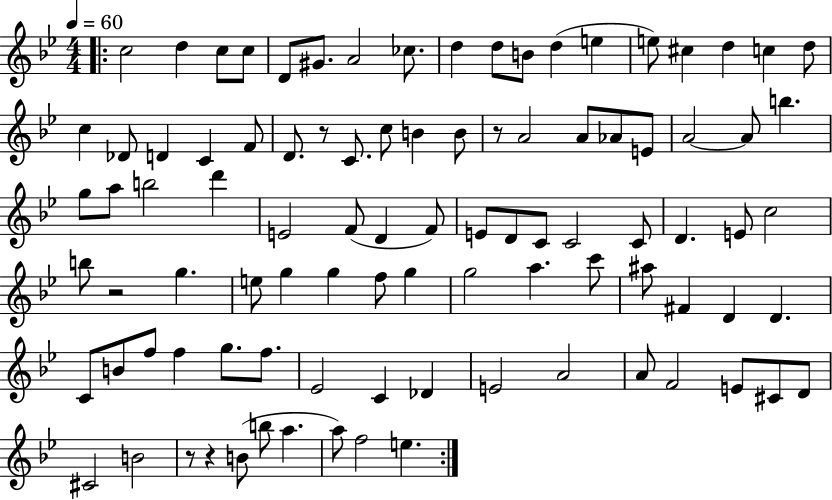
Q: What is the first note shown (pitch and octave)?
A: C5